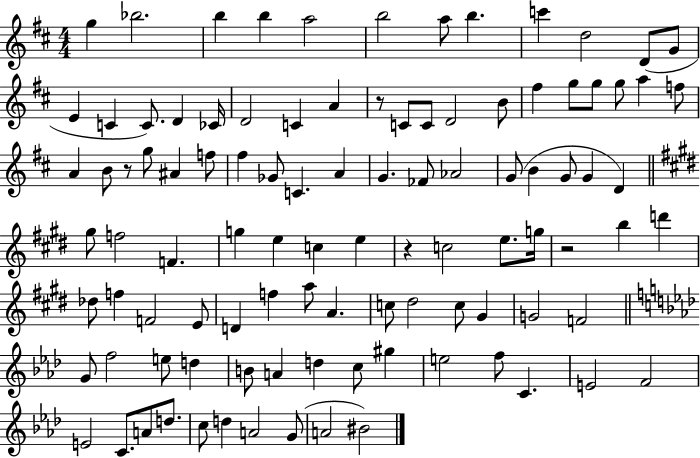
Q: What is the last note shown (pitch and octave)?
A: B#4